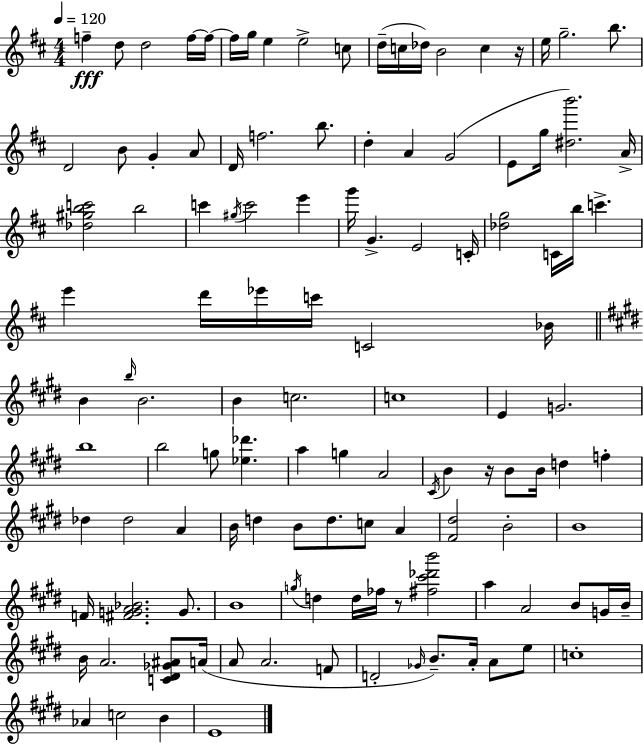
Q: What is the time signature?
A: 4/4